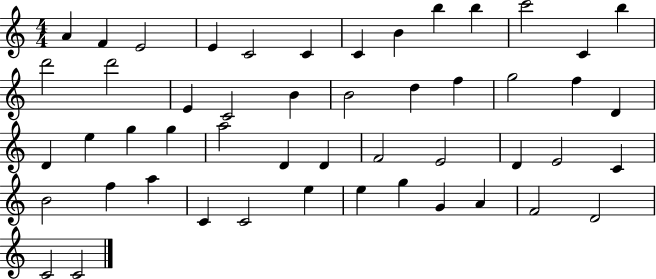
X:1
T:
M:4/4
L:1/8
K:C
A2 F2 E4 | E2 C4 C2 | C2 B2 b2 b2 | c'4 C2 b2 |
d'4 d'4 | E2 C4 B2 | B4 d2 f2 | g4 f2 D2 |
D2 e2 g2 g2 | a4 D2 D2 | F4 E4 | D2 E4 C2 |
B4 f2 a2 | C2 C4 e2 | e2 g2 G2 A2 | F4 D4 |
C4 C4 |]